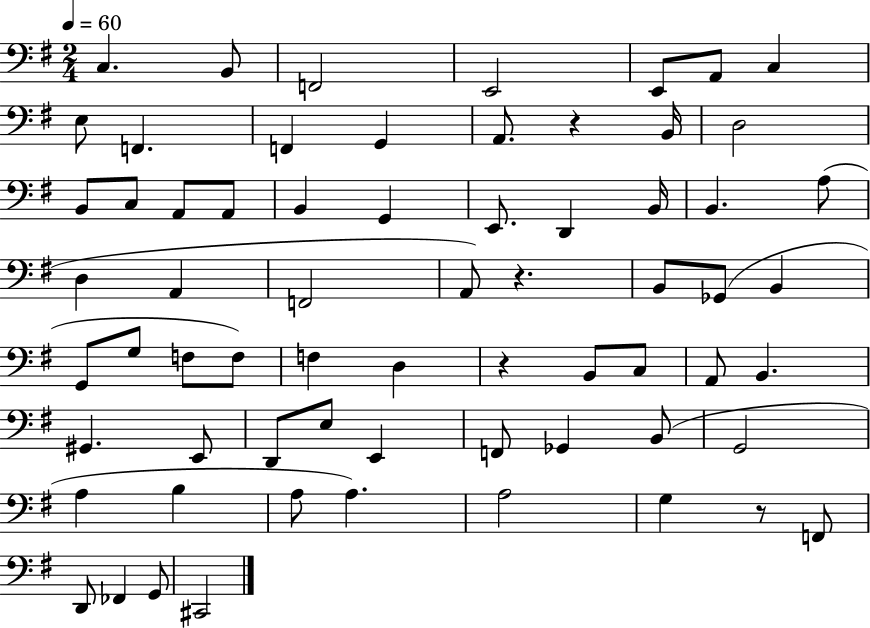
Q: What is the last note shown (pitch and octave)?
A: C#2